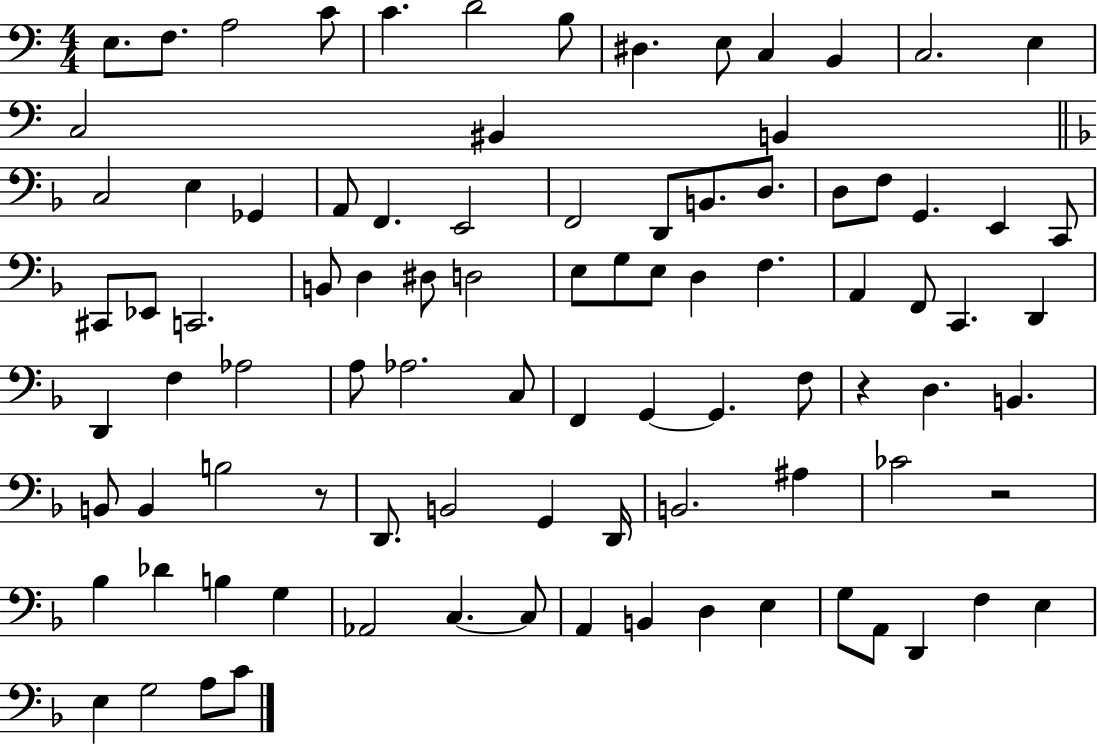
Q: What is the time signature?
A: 4/4